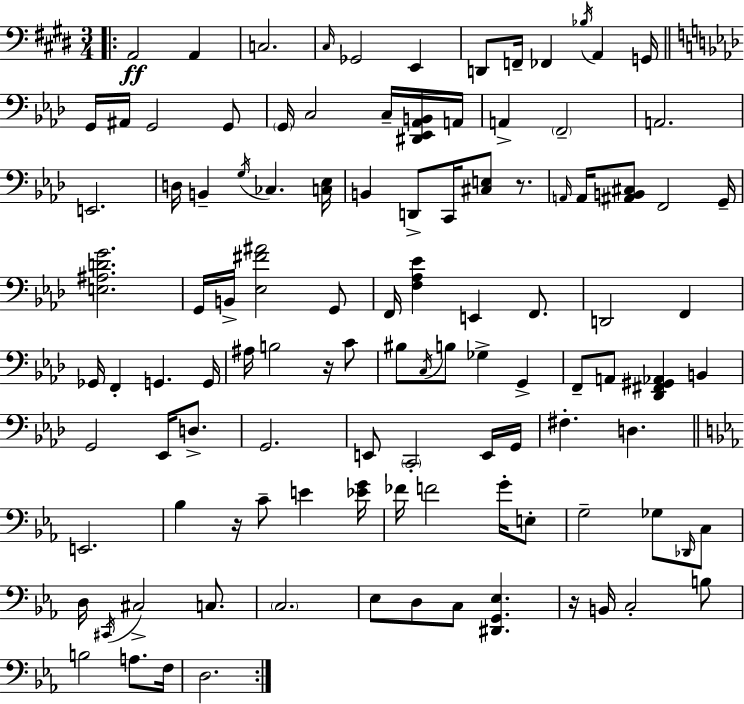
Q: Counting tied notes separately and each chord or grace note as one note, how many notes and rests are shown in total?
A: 109